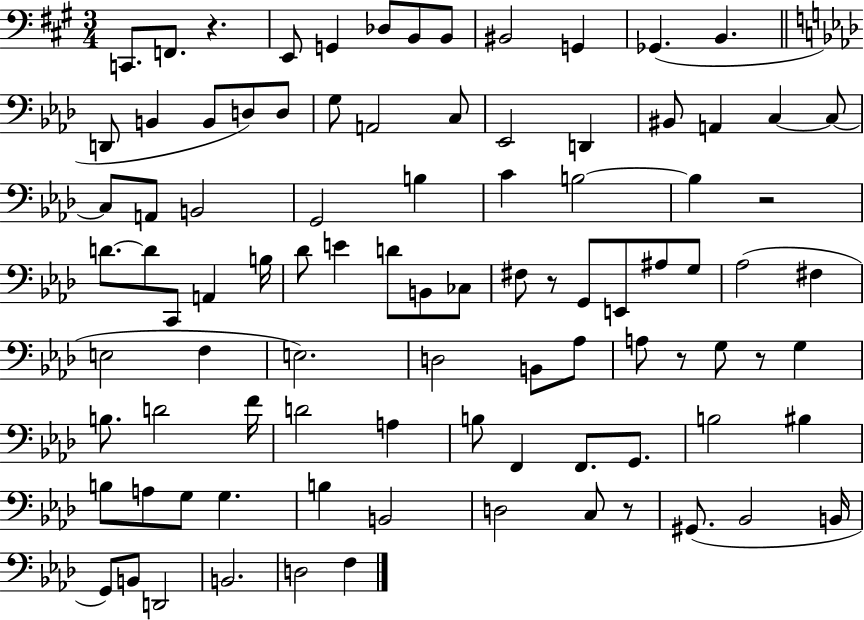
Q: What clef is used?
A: bass